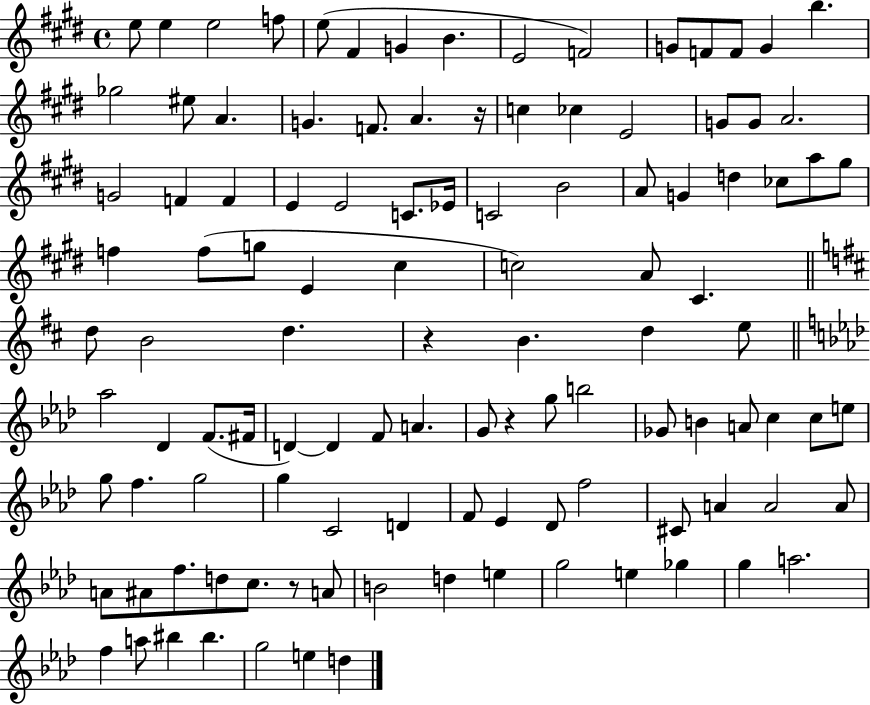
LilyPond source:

{
  \clef treble
  \time 4/4
  \defaultTimeSignature
  \key e \major
  e''8 e''4 e''2 f''8 | e''8( fis'4 g'4 b'4. | e'2 f'2) | g'8 f'8 f'8 g'4 b''4. | \break ges''2 eis''8 a'4. | g'4. f'8. a'4. r16 | c''4 ces''4 e'2 | g'8 g'8 a'2. | \break g'2 f'4 f'4 | e'4 e'2 c'8. ees'16 | c'2 b'2 | a'8 g'4 d''4 ces''8 a''8 gis''8 | \break f''4 f''8( g''8 e'4 cis''4 | c''2) a'8 cis'4. | \bar "||" \break \key b \minor d''8 b'2 d''4. | r4 b'4. d''4 e''8 | \bar "||" \break \key f \minor aes''2 des'4 f'8.( fis'16 | d'4~) d'4 f'8 a'4. | g'8 r4 g''8 b''2 | ges'8 b'4 a'8 c''4 c''8 e''8 | \break g''8 f''4. g''2 | g''4 c'2 d'4 | f'8 ees'4 des'8 f''2 | cis'8 a'4 a'2 a'8 | \break a'8 ais'8 f''8. d''8 c''8. r8 a'8 | b'2 d''4 e''4 | g''2 e''4 ges''4 | g''4 a''2. | \break f''4 a''8 bis''4 bis''4. | g''2 e''4 d''4 | \bar "|."
}